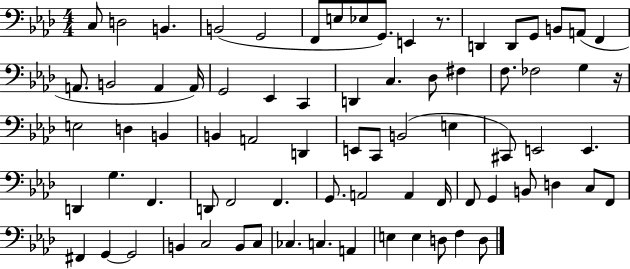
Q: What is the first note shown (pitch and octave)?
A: C3